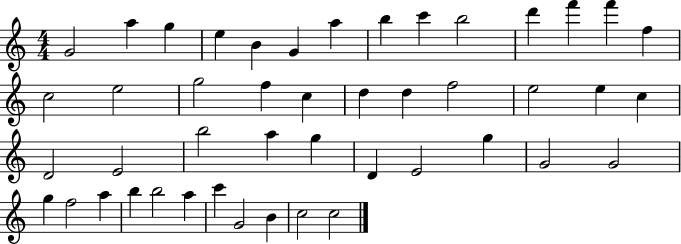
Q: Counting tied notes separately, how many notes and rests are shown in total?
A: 46